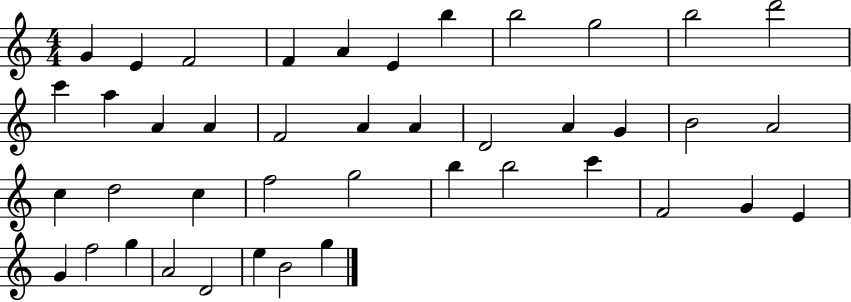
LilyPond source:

{
  \clef treble
  \numericTimeSignature
  \time 4/4
  \key c \major
  g'4 e'4 f'2 | f'4 a'4 e'4 b''4 | b''2 g''2 | b''2 d'''2 | \break c'''4 a''4 a'4 a'4 | f'2 a'4 a'4 | d'2 a'4 g'4 | b'2 a'2 | \break c''4 d''2 c''4 | f''2 g''2 | b''4 b''2 c'''4 | f'2 g'4 e'4 | \break g'4 f''2 g''4 | a'2 d'2 | e''4 b'2 g''4 | \bar "|."
}